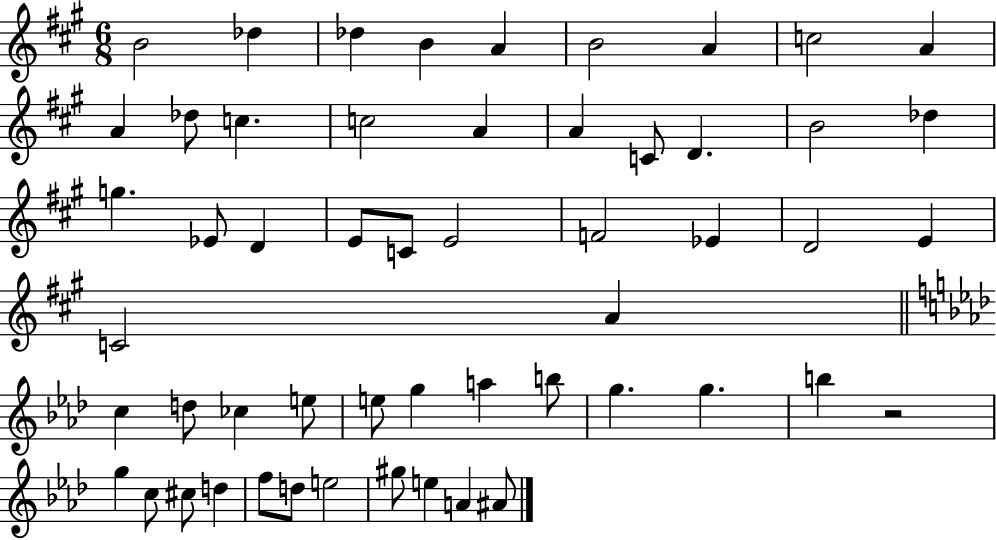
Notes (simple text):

B4/h Db5/q Db5/q B4/q A4/q B4/h A4/q C5/h A4/q A4/q Db5/e C5/q. C5/h A4/q A4/q C4/e D4/q. B4/h Db5/q G5/q. Eb4/e D4/q E4/e C4/e E4/h F4/h Eb4/q D4/h E4/q C4/h A4/q C5/q D5/e Cb5/q E5/e E5/e G5/q A5/q B5/e G5/q. G5/q. B5/q R/h G5/q C5/e C#5/e D5/q F5/e D5/e E5/h G#5/e E5/q A4/q A#4/e